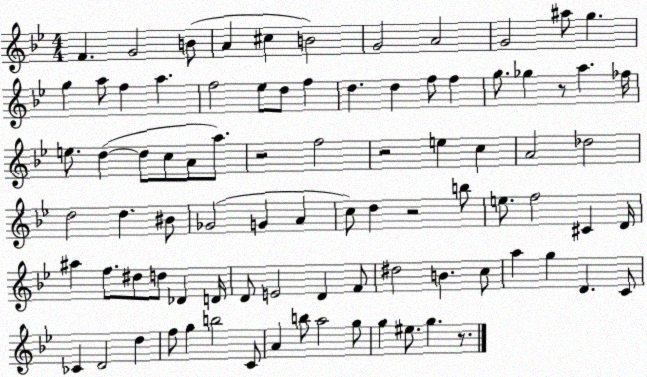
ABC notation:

X:1
T:
M:4/4
L:1/8
K:Bb
F3 G4 (=B | A2 ^c2 =B4) | G4 A4 | G4 ^a g3 |
g2 a f2 a3 | f4 e d f2 | d3 d2 f f2 | g3/2 _g2 z a3 _f/2 |
=e3/2 (d2- d c A a3/2) | z4 f4 | z4 =e2 c2 | A4 _d4 |
d4 d3 ^B | (_G4 =G2 A2 | c) d2 z4 =b | =e3/2 f4 ^C2 D/2 |
^a2 f3/2 ^d =d _D2 =D/2 | D =E4 D2 F | ^d4 =B3 c | a2 g2 D3 C |
_C2 D4 d2 | f g2 =b4 C | A2 =b a4 g | g2 ^e3/2 g3 z3/2 |]